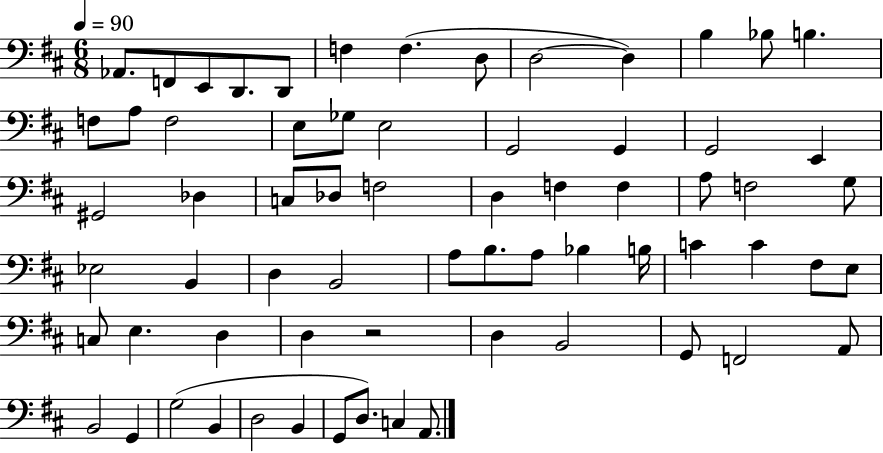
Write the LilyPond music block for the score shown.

{
  \clef bass
  \numericTimeSignature
  \time 6/8
  \key d \major
  \tempo 4 = 90
  aes,8. f,8 e,8 d,8. d,8 | f4 f4.( d8 | d2~ d4) | b4 bes8 b4. | \break f8 a8 f2 | e8 ges8 e2 | g,2 g,4 | g,2 e,4 | \break gis,2 des4 | c8 des8 f2 | d4 f4 f4 | a8 f2 g8 | \break ees2 b,4 | d4 b,2 | a8 b8. a8 bes4 b16 | c'4 c'4 fis8 e8 | \break c8 e4. d4 | d4 r2 | d4 b,2 | g,8 f,2 a,8 | \break b,2 g,4 | g2( b,4 | d2 b,4 | g,8 d8.) c4 a,8. | \break \bar "|."
}